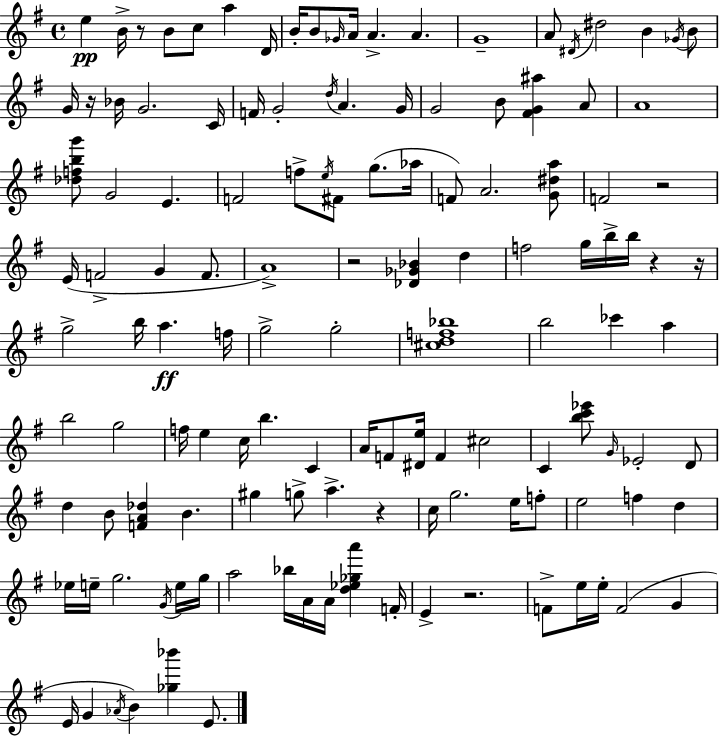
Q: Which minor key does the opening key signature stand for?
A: E minor